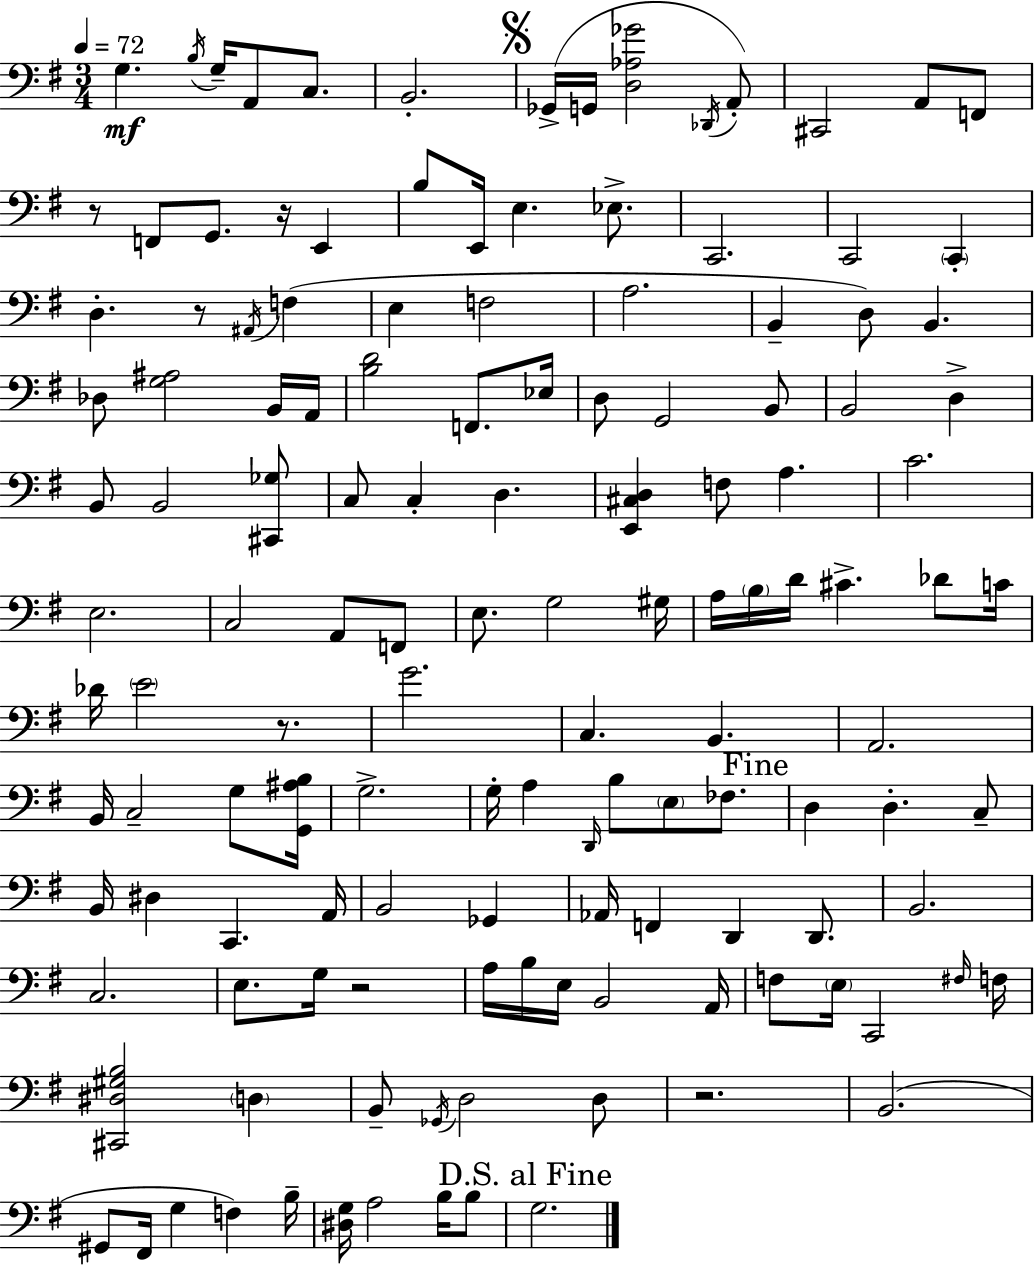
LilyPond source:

{
  \clef bass
  \numericTimeSignature
  \time 3/4
  \key e \minor
  \tempo 4 = 72
  g4.\mf \acciaccatura { b16 } g16-- a,8 c8. | b,2.-. | \mark \markup { \musicglyph "scripts.segno" } ges,16->( g,16 <d aes ges'>2 \acciaccatura { des,16 }) a,8-. | cis,2 a,8 f,8 | \break r8 f,8 g,8. r16 e,4 | b8 e,16 e4. ees8.-> | c,2. | c,2 \parenthesize c,4-. | \break d4.-. r8 \acciaccatura { ais,16 } f4( | e4 f2 | a2. | b,4-- d8) b,4. | \break des8 <g ais>2 b,16 a,16 | <b d'>2 f,8. ees16 | d8 g,2 b,8 | b,2 d4-> | \break b,8 b,2 <cis, ges>8 | c8 c4-. d4. | <e, cis d>4 f8 a4. | c'2. | \break e2. | c2 a,8 f,8 | e8. g2 gis16 | a16 \parenthesize b16 d'16 cis'4.-> des'8 c'16 | \break des'16 \parenthesize e'2 r8. | g'2. | c4. b,4. | a,2. | \break b,16 c2-- g8 <g, ais b>16 | g2.-> | g16-. a4 \grace { d,16 } b8 \parenthesize e8 fes8. | \once \override Score.RehearsalMark.break-visibility = #begin-of-line-invisible \once \override Score.RehearsalMark.self-alignment-X = #RIGHT \mark "Fine" d4 d4.-. c8-- | \break b,16 dis4 c,4. a,16 | b,2 ges,4 | aes,16 f,4 d,4 d,8. | b,2. | \break c2. | e8. g16 r2 | a16 b16 e16 b,2 a,16 | f8 \parenthesize e16 c,2 \grace { fis16 } f16 | \break <cis, dis gis b>2 \parenthesize d4 | b,8-- \acciaccatura { ges,16 } d2 d8 | r2. | b,2.( | \break gis,8 fis,16 g4 f4) b16-- | <dis g>16 a2 b16 b8 | g2. | \once \override Score.RehearsalMark.break-visibility = #begin-of-line-invisible \once \override Score.RehearsalMark.self-alignment-X = #RIGHT \mark "D.S. al Fine" \bar "|."
}